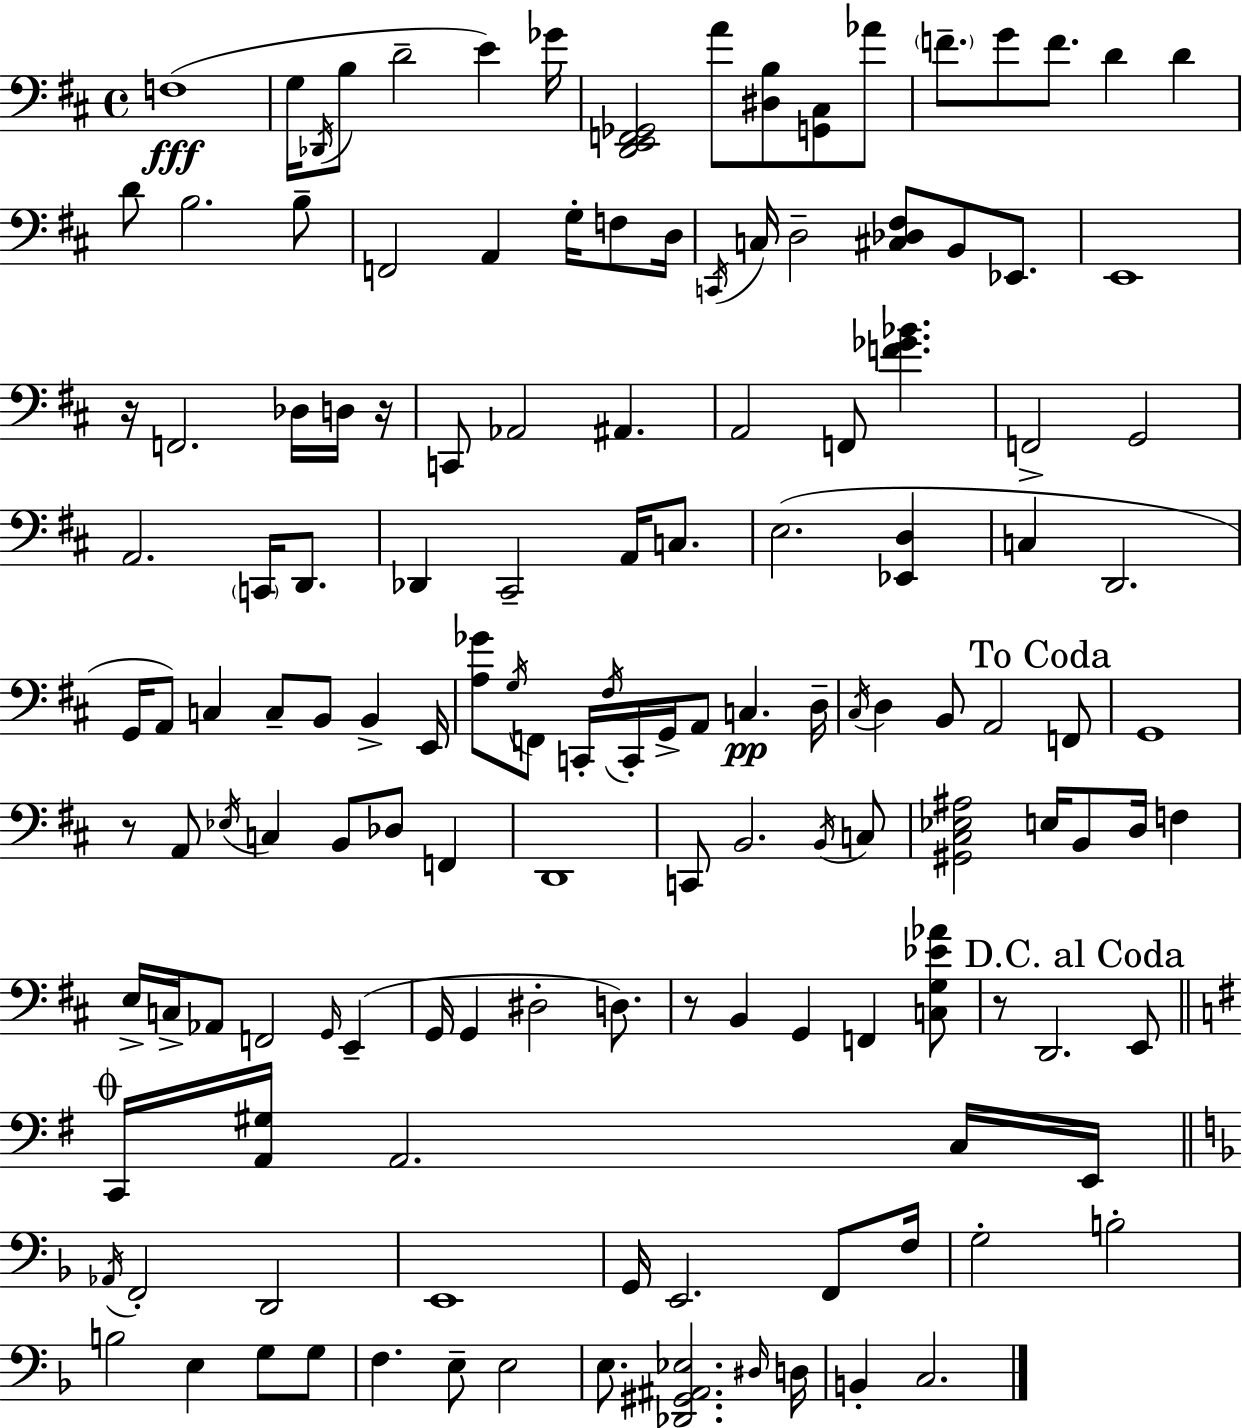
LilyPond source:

{
  \clef bass
  \time 4/4
  \defaultTimeSignature
  \key d \major
  f1(\fff | g16 \acciaccatura { des,16 } b8 d'2-- e'4) ges'16 | <d, e, f, ges,>2 a'8 <dis b>8 <g, cis>8 aes'8 | \parenthesize f'8.-- g'8 f'8. d'4 d'4 | \break d'8 b2. b8-- | f,2 a,4 g16-. f8 d16 | \acciaccatura { c,16 } c16 d2-- <cis des fis>8 b,8 ees,8. | e,1 | \break r16 f,2. des16 d16 r16 | c,8 aes,2 ais,4. | a,2 f,8 <f' ges' bes'>4. | f,2-> g,2 | \break a,2. \parenthesize c,16 d,8. | des,4 cis,2-- a,16 c8. | e2.( <ees, d>4 | c4 d,2. | \break g,16 a,8) c4 c8-- b,8 b,4-> e,16 | <a ges'>8 \acciaccatura { g16 } f,8 c,16-. \acciaccatura { fis16 } c,16-. g,16-> a,8 c4.\pp d16-- | \acciaccatura { cis16 } d4 b,8 a,2 f,8 | \once \override Score.RehearsalMark.break-visibility = #begin-of-line-invisible \once \override Score.RehearsalMark.self-alignment-X = #RIGHT \mark "To Coda" g,1 | \break r8 a,8 \acciaccatura { ees16 } c4 b,8 des8 f,4 | d,1 | c,8 b,2. \acciaccatura { b,16 } c8 | <gis, cis ees ais>2 e16 b,8 d16 f4 | \break e16-> c16-> aes,8 f,2 \grace { g,16 }( e,4-- | g,16 g,4 dis2-. d8.) | r8 b,4 g,4 f,4 <c g ees' aes'>8 | r8 d,2. e,8 | \break \once \override Score.RehearsalMark.break-visibility = #begin-of-line-invisible \once \override Score.RehearsalMark.self-alignment-X = #RIGHT \mark "D.C. al Coda" \bar "||" \break \key g \major <>^\markup { \musicglyph "scripts.coda" } c,16 <a, gis>16 a,2. c16 e,16 | \bar "||" \break \key f \major \acciaccatura { aes,16 } f,2-. d,2 | e,1 | g,16 e,2. f,8 f16 | g2-. b2-. | \break b2 e4 g8 g8 | f4. e8-- e2 | e8. <des, gis, ais, ees>2. \grace { dis16 } d16 | b,4-. c2. | \break \bar "|."
}